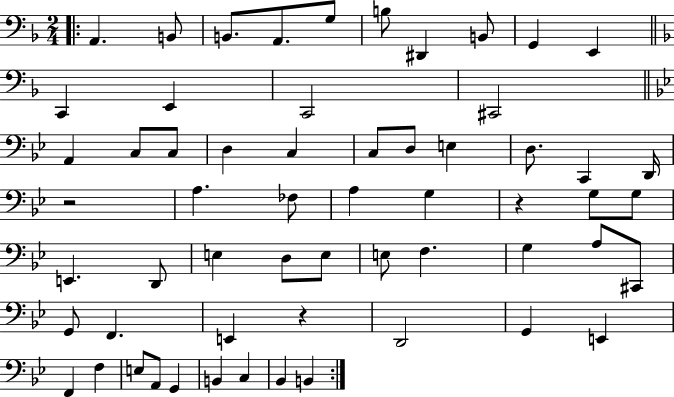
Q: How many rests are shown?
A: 3